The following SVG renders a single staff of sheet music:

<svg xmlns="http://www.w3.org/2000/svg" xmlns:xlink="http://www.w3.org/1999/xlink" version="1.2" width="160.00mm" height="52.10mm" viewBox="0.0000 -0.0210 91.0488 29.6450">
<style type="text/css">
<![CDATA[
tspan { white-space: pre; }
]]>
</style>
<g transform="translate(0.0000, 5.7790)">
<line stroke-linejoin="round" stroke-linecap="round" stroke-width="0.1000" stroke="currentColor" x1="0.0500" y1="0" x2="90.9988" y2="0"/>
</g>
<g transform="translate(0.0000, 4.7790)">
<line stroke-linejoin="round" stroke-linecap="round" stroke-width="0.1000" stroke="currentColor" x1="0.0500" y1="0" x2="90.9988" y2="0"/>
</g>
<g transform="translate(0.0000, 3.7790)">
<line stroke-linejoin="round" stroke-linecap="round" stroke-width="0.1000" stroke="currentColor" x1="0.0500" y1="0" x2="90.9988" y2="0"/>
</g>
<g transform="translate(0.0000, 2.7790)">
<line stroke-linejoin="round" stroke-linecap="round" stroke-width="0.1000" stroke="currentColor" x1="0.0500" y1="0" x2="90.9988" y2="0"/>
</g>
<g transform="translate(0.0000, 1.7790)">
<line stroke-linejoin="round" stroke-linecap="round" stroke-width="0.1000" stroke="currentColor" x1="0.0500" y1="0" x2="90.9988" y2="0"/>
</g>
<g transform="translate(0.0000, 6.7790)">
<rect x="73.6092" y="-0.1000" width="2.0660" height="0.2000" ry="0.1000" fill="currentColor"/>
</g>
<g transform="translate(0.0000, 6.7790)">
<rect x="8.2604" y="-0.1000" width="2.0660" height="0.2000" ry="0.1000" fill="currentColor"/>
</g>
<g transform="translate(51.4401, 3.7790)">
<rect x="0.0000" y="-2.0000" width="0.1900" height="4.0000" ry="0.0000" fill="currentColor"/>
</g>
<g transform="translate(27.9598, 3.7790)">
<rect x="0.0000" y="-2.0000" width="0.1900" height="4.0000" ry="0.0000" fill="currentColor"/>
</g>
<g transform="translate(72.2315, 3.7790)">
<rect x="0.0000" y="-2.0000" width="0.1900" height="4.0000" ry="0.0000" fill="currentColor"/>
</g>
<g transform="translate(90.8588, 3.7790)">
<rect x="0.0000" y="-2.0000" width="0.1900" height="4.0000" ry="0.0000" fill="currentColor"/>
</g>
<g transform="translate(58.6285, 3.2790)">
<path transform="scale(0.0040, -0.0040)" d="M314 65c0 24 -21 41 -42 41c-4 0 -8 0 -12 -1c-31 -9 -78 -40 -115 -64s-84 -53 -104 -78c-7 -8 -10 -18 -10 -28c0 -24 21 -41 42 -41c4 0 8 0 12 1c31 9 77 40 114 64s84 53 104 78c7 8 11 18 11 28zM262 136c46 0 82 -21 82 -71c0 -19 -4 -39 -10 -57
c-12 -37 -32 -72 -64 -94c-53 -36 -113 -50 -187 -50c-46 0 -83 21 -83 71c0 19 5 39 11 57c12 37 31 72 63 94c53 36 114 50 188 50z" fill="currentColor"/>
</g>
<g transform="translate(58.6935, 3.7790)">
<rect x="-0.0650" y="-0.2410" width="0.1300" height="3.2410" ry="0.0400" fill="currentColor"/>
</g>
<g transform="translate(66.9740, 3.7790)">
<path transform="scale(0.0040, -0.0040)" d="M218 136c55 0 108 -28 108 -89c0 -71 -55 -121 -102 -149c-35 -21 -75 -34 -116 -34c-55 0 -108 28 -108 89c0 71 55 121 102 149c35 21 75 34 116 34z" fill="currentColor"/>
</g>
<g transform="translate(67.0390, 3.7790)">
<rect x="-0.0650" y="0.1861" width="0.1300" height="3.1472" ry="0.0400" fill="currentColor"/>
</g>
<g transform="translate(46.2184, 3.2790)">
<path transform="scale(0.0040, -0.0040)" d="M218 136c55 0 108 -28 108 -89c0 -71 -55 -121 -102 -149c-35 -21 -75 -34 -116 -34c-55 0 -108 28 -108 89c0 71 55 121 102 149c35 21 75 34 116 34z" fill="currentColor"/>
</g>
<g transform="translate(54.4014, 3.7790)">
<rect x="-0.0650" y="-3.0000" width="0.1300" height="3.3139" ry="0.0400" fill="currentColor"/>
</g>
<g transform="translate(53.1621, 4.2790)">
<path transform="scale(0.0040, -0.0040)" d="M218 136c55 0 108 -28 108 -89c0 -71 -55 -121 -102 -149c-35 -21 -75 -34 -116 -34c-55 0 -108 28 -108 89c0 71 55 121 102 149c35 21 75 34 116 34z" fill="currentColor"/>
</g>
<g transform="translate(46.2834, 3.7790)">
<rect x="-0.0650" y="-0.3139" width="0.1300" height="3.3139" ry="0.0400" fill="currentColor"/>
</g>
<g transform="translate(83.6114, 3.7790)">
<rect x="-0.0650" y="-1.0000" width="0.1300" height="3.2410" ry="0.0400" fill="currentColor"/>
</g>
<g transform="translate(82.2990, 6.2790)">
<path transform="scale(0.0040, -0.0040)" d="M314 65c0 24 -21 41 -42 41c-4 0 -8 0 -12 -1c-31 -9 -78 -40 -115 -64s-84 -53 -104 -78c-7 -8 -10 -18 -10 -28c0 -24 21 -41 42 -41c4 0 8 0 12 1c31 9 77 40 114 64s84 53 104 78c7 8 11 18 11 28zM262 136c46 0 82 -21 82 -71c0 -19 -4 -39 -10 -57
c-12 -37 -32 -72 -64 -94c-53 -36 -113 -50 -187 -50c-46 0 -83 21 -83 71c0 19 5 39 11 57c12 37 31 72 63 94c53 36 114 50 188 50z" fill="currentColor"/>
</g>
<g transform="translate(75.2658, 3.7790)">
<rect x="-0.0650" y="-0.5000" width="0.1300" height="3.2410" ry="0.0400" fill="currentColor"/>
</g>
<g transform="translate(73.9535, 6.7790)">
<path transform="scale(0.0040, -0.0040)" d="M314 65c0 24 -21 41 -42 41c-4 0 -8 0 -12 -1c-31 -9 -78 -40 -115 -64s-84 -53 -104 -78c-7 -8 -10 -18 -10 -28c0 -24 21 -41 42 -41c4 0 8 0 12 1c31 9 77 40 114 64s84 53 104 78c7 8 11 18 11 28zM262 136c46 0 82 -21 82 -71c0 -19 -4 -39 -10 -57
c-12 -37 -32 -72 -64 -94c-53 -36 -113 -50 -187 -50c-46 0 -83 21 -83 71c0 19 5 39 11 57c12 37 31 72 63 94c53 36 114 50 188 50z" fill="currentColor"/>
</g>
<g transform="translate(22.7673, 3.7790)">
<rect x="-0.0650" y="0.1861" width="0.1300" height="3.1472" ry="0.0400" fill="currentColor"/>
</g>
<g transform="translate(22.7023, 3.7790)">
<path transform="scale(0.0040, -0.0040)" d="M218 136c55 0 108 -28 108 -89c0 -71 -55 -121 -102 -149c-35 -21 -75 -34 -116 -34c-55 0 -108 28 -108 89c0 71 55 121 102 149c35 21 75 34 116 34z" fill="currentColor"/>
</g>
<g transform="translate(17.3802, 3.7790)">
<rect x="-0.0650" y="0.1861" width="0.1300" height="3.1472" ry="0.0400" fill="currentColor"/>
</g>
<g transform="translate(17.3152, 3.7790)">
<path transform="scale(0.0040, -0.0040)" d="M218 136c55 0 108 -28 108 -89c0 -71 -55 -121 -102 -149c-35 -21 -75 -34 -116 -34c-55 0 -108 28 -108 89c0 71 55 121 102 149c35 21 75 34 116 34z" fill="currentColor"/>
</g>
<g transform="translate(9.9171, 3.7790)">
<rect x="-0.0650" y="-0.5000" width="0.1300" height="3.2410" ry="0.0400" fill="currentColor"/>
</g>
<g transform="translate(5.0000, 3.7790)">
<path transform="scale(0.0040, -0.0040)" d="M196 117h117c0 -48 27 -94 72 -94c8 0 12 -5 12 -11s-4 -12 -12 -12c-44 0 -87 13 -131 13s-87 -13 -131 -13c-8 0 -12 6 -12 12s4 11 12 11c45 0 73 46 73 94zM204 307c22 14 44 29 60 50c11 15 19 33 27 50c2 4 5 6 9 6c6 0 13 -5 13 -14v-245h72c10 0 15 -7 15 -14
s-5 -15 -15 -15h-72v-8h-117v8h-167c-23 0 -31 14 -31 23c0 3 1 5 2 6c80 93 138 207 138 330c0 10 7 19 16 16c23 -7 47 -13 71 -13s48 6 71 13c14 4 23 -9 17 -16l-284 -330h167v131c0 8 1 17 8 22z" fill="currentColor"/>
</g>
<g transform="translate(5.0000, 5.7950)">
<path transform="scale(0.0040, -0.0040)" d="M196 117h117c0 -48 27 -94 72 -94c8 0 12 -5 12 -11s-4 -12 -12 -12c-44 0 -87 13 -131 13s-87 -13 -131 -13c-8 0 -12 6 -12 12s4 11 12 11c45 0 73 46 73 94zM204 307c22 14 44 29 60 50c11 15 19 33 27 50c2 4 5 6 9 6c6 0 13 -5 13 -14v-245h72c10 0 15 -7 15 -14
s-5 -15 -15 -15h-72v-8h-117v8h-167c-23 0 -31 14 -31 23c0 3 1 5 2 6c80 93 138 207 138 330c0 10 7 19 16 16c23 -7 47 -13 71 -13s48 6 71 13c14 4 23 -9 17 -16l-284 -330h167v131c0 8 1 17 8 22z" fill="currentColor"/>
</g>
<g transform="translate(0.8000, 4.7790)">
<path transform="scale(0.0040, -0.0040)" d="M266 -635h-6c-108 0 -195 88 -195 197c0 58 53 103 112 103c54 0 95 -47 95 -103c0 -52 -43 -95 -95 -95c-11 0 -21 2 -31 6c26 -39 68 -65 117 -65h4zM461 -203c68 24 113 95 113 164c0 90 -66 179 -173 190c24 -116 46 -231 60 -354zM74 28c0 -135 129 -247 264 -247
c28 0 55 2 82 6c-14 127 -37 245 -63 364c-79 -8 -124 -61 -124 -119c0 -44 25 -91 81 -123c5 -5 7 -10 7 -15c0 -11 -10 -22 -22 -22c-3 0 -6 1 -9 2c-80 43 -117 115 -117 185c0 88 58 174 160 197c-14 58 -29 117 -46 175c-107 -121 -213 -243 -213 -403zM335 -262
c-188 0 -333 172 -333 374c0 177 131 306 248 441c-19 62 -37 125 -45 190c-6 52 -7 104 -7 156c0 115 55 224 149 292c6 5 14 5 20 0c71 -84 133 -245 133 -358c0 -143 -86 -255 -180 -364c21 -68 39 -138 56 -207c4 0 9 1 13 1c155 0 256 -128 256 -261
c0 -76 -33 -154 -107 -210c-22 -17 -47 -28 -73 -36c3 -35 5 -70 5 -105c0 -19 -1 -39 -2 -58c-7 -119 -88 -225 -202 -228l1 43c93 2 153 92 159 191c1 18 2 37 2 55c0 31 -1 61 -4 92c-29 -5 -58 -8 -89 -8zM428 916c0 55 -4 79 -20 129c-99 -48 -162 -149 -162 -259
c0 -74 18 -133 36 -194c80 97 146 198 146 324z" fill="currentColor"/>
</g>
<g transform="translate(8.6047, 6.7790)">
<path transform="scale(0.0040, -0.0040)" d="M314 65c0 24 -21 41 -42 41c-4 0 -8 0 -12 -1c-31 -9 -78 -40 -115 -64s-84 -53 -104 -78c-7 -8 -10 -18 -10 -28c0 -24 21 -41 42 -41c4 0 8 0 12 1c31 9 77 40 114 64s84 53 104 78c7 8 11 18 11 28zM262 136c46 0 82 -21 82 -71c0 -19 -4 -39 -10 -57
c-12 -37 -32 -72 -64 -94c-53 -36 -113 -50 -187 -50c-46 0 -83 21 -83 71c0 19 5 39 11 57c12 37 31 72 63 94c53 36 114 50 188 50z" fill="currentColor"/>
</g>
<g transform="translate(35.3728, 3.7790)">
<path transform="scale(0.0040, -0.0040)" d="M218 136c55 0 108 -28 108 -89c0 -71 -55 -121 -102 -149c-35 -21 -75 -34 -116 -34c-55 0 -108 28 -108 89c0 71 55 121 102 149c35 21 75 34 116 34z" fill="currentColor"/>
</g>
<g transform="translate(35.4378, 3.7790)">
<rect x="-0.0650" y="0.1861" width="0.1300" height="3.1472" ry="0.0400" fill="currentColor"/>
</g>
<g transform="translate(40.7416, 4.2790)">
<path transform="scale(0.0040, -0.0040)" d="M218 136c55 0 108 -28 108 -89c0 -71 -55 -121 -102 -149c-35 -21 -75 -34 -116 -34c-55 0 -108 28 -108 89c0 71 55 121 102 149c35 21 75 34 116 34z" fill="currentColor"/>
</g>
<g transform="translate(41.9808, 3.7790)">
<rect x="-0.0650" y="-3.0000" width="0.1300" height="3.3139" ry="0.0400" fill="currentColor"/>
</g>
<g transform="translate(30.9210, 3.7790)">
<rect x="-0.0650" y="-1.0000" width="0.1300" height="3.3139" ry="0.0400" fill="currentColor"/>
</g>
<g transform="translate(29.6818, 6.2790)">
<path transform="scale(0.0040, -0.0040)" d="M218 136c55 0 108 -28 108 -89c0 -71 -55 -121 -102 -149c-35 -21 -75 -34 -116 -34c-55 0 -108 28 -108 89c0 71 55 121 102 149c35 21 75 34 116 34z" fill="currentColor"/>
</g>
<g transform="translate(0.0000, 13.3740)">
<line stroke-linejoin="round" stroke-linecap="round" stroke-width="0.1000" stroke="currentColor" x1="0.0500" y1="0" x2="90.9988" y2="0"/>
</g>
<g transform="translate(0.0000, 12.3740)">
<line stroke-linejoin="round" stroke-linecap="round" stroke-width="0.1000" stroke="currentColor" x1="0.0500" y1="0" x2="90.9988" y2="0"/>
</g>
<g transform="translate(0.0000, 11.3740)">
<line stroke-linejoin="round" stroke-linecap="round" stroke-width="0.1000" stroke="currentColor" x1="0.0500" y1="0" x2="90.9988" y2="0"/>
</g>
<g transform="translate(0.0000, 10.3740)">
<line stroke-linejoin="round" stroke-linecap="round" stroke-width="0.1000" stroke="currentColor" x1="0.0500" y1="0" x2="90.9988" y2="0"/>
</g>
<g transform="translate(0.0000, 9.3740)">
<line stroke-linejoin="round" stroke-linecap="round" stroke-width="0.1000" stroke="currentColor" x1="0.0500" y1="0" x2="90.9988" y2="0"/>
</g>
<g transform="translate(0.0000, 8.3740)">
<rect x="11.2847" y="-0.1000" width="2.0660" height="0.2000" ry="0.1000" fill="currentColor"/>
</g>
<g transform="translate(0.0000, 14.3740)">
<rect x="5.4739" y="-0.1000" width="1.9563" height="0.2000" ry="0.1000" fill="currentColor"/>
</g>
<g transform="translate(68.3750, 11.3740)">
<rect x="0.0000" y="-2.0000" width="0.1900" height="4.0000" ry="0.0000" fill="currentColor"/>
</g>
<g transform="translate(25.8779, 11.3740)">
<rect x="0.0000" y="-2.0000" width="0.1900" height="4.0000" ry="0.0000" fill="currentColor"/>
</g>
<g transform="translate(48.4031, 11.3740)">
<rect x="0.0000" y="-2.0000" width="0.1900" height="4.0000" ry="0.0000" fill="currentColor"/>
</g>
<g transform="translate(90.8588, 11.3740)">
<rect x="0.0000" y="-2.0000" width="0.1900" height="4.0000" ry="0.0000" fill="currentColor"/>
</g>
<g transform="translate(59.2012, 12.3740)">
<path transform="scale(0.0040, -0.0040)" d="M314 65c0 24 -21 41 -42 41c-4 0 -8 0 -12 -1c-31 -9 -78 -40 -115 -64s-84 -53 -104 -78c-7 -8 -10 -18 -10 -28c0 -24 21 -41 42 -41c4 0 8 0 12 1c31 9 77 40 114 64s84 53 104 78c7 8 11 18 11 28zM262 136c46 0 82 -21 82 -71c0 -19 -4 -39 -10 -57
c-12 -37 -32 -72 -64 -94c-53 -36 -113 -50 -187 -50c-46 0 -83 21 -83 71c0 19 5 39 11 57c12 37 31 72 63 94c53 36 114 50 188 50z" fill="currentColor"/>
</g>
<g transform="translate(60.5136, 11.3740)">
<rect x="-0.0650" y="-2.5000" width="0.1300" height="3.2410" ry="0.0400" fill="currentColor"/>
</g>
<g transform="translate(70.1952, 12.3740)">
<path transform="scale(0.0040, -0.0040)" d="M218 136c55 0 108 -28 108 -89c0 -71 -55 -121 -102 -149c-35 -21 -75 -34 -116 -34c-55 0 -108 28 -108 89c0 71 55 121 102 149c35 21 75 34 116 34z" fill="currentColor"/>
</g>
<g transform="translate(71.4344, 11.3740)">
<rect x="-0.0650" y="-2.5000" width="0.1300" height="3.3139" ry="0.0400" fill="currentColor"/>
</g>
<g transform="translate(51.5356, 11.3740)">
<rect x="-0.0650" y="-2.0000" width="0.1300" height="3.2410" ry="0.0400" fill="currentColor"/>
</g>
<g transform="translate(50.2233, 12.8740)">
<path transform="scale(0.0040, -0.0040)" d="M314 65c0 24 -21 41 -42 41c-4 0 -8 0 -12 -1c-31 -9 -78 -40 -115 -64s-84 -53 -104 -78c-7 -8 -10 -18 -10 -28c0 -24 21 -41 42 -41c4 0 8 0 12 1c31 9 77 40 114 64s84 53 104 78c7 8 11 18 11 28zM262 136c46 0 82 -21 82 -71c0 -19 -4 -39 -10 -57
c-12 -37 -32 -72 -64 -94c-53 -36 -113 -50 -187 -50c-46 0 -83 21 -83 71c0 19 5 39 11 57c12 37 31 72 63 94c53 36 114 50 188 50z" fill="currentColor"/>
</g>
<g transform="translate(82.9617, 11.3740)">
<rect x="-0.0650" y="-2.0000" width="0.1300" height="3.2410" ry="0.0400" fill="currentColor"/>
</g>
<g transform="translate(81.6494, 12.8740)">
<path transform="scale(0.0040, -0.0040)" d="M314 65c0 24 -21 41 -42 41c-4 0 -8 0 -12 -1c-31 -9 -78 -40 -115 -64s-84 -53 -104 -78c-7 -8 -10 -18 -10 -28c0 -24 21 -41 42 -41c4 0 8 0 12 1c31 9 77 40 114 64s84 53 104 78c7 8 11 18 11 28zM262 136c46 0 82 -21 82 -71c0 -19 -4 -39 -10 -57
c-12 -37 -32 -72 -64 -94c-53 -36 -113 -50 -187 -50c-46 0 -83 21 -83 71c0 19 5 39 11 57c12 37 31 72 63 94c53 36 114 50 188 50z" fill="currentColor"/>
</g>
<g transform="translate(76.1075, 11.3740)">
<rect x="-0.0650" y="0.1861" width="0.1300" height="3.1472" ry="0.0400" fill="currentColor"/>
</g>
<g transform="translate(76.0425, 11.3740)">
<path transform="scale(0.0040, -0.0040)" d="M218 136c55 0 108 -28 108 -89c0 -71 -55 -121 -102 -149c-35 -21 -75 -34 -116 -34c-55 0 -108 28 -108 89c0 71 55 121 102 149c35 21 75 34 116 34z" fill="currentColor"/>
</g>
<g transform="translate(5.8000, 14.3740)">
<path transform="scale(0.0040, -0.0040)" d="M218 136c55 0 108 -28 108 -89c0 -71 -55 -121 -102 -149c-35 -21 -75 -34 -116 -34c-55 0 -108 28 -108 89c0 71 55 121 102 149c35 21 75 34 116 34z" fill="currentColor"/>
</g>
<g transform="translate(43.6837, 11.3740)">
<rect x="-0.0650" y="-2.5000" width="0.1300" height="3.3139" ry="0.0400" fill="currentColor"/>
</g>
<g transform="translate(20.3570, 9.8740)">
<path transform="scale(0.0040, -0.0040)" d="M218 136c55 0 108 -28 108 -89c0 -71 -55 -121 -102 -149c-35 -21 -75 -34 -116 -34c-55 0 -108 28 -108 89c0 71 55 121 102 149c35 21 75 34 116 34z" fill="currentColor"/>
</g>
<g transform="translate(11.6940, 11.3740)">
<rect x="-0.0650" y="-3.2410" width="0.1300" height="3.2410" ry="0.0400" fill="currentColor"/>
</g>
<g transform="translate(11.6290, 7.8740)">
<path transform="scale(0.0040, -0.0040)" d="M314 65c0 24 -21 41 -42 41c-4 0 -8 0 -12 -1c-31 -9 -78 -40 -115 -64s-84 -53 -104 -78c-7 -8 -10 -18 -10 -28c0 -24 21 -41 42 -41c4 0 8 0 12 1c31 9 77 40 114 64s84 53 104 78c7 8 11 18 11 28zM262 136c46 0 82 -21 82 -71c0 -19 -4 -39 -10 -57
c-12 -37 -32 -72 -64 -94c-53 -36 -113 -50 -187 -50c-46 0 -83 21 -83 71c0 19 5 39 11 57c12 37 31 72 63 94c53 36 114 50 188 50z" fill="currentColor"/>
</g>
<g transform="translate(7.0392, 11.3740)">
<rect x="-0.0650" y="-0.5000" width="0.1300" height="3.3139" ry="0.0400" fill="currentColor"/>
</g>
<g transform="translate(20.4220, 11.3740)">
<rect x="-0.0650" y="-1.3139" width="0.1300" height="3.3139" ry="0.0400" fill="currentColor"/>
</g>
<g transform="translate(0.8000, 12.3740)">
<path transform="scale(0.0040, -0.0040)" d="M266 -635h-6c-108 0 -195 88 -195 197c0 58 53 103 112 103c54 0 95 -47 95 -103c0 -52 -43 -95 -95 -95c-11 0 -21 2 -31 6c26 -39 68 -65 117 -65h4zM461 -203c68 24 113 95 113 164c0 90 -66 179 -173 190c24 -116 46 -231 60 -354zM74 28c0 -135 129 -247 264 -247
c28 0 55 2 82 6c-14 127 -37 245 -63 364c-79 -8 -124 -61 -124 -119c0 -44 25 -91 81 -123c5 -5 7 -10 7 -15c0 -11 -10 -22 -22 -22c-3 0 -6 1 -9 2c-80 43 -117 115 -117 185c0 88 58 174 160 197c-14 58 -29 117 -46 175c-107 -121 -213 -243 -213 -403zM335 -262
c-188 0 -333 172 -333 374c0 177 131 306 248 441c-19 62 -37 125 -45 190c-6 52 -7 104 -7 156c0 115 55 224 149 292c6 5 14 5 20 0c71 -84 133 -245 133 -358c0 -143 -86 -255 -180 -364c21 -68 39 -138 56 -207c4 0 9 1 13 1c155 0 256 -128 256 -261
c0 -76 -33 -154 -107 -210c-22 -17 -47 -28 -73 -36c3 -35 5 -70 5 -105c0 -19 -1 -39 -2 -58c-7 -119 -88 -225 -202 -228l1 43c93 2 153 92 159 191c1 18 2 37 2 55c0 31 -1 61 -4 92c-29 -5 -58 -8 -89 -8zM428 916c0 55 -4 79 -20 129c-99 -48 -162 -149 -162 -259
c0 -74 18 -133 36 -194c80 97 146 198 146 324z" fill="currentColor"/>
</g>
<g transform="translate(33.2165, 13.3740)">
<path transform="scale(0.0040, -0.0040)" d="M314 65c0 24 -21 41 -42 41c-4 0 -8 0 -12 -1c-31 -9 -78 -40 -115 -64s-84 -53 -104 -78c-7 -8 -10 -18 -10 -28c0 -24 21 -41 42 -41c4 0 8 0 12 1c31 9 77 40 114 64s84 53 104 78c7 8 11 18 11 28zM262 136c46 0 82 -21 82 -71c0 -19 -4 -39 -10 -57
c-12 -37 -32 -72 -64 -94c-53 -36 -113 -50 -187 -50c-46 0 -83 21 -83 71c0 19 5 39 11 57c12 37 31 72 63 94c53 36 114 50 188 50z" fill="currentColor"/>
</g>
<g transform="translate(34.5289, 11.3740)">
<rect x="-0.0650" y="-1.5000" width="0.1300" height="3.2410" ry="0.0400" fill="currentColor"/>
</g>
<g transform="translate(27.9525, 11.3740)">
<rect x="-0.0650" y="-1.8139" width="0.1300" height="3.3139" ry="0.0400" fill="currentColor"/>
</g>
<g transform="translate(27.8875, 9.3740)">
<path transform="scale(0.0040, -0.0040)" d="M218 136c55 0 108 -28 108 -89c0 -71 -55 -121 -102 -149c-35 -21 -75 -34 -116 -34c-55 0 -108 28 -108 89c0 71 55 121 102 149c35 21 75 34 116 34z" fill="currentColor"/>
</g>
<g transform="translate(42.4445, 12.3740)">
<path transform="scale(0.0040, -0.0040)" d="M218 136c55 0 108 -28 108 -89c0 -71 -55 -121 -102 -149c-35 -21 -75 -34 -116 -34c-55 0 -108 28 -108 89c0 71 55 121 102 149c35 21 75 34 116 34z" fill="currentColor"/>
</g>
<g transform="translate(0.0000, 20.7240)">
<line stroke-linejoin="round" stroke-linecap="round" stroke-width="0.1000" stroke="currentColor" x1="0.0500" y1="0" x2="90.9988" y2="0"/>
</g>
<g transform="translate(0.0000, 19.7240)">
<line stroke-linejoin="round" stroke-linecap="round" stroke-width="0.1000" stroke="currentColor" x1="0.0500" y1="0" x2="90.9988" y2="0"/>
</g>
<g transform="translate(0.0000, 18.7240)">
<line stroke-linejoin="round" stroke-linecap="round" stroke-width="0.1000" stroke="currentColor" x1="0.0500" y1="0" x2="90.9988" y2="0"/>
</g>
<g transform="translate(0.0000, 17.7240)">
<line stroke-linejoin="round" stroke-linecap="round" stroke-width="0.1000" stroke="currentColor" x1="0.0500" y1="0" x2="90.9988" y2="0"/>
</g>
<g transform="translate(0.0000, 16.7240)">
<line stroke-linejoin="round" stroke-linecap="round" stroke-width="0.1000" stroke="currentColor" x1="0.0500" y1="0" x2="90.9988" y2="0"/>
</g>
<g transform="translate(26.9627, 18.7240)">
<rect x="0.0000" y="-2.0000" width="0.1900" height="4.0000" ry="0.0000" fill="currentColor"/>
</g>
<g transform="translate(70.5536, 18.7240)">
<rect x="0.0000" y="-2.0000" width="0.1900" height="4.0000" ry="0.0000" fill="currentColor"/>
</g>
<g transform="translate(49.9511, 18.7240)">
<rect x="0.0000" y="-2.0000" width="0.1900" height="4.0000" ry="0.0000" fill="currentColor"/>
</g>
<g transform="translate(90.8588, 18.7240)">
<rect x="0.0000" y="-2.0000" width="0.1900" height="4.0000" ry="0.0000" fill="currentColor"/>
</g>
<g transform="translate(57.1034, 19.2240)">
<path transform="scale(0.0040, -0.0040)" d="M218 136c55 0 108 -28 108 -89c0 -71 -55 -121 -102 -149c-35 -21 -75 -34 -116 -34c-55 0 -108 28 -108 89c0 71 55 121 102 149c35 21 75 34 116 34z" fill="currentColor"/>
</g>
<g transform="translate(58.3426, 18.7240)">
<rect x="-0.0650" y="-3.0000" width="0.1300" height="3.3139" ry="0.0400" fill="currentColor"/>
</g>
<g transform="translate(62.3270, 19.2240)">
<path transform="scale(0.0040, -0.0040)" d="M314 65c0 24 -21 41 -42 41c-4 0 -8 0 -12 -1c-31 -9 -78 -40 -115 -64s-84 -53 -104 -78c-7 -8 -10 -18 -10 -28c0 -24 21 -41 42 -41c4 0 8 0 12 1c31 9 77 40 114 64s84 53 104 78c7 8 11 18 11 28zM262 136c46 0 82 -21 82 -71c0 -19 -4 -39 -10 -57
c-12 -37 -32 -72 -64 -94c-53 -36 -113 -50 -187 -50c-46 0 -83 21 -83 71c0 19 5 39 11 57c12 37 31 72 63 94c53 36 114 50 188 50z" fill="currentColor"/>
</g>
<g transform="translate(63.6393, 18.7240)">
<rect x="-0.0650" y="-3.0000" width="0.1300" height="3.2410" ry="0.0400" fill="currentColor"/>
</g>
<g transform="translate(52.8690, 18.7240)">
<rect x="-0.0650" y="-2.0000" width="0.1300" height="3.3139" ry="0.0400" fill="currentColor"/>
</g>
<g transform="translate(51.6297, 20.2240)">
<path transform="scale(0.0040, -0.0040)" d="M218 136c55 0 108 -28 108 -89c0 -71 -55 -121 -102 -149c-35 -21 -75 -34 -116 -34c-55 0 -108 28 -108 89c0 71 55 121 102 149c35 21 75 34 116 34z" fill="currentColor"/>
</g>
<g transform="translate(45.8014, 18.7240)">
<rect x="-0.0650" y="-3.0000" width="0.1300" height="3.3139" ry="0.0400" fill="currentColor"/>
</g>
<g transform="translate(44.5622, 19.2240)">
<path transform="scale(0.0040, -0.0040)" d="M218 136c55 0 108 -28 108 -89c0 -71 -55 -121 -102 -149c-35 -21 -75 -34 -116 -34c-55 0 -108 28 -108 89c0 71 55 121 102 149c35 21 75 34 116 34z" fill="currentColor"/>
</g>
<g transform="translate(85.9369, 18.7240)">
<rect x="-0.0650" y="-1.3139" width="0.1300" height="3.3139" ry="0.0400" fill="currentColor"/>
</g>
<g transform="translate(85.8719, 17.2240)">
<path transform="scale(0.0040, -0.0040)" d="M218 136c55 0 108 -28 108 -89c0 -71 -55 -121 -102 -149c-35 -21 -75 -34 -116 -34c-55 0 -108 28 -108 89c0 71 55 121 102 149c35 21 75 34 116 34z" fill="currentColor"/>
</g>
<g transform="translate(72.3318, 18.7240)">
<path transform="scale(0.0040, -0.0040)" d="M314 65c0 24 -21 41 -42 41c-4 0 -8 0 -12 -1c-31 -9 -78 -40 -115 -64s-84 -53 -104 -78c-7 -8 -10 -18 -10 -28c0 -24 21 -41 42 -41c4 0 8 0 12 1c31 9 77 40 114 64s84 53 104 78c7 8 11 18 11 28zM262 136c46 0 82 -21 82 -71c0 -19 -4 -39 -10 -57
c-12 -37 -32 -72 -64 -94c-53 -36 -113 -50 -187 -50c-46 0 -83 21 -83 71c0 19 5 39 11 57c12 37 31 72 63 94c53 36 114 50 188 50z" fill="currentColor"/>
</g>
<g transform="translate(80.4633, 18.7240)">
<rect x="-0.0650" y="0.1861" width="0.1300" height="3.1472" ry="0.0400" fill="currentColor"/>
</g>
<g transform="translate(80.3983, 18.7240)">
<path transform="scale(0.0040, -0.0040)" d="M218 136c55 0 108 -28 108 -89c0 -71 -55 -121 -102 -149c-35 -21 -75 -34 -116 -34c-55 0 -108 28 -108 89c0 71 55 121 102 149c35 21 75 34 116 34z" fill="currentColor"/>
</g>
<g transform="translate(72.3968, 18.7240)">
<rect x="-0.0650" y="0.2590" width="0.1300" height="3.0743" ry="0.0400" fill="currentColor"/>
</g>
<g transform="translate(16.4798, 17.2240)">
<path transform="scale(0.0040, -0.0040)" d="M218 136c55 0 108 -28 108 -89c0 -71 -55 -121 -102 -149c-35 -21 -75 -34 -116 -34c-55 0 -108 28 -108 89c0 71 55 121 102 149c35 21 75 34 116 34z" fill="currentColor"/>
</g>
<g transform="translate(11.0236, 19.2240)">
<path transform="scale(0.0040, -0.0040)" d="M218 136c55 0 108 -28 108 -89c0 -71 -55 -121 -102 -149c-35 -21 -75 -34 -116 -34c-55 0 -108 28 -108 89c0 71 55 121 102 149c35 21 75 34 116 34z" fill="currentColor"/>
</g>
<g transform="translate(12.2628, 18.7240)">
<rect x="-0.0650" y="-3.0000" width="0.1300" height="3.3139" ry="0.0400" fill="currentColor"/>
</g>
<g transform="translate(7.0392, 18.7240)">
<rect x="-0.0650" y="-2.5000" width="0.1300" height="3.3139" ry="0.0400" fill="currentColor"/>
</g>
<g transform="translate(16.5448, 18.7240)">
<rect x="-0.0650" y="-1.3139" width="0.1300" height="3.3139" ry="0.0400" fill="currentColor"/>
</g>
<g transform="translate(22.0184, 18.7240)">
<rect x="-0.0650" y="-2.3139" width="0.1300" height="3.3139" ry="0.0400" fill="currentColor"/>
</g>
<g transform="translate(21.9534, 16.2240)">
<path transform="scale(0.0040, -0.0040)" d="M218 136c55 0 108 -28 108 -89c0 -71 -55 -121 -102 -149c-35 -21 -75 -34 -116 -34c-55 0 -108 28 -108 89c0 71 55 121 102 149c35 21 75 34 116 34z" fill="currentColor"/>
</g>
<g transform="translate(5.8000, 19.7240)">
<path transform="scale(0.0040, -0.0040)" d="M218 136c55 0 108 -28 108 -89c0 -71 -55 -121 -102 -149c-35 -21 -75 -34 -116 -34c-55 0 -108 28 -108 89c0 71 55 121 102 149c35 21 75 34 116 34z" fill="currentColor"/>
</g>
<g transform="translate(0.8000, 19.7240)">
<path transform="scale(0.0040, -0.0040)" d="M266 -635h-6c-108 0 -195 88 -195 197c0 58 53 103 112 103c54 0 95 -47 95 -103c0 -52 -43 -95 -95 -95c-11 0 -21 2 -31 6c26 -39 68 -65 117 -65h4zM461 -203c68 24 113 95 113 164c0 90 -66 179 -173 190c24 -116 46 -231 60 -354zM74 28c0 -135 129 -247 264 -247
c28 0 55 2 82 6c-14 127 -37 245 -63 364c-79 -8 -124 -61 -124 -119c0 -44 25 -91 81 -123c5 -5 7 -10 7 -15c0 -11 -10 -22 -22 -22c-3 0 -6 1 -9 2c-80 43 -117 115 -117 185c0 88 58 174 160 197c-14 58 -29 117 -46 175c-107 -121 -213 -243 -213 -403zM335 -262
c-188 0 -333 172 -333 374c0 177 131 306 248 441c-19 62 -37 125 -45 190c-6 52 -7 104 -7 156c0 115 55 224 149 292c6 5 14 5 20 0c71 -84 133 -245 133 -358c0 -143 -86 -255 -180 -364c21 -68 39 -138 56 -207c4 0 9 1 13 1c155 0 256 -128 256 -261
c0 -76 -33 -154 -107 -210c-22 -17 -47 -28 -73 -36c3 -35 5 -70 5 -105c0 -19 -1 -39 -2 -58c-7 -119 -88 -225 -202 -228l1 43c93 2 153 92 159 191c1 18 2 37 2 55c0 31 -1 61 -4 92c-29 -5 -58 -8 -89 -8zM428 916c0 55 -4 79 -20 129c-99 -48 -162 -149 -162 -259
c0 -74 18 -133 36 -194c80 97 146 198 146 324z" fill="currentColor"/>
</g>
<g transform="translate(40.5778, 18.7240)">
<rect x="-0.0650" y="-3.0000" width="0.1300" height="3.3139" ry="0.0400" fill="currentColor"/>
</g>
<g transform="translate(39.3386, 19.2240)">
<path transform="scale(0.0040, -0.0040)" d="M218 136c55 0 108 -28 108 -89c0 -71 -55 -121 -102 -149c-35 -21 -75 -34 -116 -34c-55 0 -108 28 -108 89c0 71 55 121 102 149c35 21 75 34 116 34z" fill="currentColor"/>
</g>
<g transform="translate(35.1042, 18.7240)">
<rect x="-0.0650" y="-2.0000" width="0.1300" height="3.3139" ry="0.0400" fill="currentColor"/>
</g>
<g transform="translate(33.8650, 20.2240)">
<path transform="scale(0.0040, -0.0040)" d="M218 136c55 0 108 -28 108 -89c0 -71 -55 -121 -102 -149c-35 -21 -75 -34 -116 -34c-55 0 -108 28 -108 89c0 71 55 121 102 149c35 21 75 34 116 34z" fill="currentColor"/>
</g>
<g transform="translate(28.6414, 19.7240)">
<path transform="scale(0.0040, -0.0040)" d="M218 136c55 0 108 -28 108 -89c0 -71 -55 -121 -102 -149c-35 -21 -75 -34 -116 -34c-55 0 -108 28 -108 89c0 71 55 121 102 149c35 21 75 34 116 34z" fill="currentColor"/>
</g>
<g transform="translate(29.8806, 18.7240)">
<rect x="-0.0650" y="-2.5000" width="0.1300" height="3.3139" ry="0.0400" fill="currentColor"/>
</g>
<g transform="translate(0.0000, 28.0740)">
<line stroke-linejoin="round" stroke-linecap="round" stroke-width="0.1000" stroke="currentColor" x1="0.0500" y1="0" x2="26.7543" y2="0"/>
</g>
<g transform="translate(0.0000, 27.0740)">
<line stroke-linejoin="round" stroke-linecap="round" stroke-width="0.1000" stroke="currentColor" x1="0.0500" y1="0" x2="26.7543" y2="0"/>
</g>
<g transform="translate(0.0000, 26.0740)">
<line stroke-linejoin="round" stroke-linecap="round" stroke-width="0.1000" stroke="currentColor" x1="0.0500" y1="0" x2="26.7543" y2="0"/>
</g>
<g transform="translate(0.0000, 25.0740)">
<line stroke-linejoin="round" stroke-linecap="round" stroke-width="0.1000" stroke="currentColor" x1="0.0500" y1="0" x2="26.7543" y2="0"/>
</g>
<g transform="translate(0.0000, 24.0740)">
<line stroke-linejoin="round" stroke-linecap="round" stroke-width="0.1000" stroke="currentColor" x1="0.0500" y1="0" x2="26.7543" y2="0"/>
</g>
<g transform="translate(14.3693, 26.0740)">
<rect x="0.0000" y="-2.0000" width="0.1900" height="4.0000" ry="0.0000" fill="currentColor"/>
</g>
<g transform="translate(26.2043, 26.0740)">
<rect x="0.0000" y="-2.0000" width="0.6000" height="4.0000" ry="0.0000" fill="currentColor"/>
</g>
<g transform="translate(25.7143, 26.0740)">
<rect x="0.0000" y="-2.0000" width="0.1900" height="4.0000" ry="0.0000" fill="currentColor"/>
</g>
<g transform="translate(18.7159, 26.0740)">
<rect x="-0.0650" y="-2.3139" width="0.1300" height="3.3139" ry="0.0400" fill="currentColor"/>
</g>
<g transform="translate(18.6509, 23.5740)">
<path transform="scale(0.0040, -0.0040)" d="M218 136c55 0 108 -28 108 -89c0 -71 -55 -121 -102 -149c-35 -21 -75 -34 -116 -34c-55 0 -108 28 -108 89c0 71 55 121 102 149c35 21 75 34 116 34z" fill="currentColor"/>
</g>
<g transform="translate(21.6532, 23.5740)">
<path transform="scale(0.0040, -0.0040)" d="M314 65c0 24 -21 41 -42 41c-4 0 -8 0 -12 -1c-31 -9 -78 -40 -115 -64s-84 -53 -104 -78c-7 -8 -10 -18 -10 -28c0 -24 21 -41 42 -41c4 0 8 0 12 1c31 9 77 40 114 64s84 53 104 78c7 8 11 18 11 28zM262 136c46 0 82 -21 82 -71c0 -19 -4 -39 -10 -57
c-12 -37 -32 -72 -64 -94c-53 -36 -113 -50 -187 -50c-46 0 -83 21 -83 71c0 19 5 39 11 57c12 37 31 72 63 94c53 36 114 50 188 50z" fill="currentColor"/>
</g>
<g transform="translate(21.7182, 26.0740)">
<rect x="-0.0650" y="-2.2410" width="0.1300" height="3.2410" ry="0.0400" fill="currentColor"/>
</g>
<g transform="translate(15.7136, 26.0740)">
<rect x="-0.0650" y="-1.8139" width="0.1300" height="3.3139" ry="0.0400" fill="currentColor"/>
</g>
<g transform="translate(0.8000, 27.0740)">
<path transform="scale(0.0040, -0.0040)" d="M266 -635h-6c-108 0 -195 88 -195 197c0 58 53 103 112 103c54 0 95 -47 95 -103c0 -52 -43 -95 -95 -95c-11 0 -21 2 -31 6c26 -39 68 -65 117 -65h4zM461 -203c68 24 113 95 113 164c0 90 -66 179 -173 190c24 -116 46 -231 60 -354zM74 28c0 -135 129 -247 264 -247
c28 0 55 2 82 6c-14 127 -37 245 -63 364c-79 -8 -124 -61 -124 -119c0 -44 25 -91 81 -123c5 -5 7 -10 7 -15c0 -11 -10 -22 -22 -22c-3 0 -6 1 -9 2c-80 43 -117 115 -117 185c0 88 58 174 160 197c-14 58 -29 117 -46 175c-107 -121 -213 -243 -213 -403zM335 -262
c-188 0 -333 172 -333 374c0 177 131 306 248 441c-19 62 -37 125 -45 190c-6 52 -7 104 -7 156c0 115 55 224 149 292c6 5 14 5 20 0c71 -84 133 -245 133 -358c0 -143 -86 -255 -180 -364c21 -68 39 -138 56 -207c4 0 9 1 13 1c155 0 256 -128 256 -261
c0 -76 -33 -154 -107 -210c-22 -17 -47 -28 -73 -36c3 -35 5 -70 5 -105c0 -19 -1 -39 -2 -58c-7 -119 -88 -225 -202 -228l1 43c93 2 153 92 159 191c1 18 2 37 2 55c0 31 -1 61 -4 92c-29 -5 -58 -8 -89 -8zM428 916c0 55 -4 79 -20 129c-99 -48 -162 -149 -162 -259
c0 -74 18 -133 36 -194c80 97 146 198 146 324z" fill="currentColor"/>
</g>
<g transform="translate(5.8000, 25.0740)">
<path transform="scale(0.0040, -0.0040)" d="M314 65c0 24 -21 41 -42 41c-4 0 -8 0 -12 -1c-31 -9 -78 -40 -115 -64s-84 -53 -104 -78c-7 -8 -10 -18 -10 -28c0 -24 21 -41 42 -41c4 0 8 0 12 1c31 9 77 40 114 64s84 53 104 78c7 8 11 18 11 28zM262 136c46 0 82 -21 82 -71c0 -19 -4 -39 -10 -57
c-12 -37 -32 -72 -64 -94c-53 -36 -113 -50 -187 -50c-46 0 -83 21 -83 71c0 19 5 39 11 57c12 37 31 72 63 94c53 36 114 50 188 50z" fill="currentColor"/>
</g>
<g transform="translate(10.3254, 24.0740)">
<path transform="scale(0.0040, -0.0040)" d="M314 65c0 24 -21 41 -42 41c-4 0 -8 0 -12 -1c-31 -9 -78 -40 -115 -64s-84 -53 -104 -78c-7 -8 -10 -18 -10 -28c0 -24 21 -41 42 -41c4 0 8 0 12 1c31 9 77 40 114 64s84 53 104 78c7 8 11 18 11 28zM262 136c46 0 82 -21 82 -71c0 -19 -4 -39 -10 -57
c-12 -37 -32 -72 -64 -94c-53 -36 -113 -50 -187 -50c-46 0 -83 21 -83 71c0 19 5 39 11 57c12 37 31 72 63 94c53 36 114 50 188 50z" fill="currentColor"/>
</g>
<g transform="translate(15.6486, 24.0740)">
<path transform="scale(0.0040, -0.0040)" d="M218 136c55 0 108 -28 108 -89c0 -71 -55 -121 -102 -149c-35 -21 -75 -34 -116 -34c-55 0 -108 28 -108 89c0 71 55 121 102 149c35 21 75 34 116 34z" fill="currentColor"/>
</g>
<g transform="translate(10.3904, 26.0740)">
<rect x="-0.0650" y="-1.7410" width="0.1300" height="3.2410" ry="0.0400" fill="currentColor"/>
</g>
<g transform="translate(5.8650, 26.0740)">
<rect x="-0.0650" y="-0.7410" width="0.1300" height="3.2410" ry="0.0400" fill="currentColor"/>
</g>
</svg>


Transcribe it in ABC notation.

X:1
T:
M:4/4
L:1/8
K:C
C4 B2 B2 | D2 B2 A2 c2 | A2 c4 B2 | C4 D4 |
C2 b4 e2 | f2 E4 G2 | F4 G4 | G2 B2 F4 |
G2 A2 e2 g2 | G2 F2 A2 A2 | F2 A2 A4 | B4 B2 e2 |
d4 f4 | f2 g2 g4 |]